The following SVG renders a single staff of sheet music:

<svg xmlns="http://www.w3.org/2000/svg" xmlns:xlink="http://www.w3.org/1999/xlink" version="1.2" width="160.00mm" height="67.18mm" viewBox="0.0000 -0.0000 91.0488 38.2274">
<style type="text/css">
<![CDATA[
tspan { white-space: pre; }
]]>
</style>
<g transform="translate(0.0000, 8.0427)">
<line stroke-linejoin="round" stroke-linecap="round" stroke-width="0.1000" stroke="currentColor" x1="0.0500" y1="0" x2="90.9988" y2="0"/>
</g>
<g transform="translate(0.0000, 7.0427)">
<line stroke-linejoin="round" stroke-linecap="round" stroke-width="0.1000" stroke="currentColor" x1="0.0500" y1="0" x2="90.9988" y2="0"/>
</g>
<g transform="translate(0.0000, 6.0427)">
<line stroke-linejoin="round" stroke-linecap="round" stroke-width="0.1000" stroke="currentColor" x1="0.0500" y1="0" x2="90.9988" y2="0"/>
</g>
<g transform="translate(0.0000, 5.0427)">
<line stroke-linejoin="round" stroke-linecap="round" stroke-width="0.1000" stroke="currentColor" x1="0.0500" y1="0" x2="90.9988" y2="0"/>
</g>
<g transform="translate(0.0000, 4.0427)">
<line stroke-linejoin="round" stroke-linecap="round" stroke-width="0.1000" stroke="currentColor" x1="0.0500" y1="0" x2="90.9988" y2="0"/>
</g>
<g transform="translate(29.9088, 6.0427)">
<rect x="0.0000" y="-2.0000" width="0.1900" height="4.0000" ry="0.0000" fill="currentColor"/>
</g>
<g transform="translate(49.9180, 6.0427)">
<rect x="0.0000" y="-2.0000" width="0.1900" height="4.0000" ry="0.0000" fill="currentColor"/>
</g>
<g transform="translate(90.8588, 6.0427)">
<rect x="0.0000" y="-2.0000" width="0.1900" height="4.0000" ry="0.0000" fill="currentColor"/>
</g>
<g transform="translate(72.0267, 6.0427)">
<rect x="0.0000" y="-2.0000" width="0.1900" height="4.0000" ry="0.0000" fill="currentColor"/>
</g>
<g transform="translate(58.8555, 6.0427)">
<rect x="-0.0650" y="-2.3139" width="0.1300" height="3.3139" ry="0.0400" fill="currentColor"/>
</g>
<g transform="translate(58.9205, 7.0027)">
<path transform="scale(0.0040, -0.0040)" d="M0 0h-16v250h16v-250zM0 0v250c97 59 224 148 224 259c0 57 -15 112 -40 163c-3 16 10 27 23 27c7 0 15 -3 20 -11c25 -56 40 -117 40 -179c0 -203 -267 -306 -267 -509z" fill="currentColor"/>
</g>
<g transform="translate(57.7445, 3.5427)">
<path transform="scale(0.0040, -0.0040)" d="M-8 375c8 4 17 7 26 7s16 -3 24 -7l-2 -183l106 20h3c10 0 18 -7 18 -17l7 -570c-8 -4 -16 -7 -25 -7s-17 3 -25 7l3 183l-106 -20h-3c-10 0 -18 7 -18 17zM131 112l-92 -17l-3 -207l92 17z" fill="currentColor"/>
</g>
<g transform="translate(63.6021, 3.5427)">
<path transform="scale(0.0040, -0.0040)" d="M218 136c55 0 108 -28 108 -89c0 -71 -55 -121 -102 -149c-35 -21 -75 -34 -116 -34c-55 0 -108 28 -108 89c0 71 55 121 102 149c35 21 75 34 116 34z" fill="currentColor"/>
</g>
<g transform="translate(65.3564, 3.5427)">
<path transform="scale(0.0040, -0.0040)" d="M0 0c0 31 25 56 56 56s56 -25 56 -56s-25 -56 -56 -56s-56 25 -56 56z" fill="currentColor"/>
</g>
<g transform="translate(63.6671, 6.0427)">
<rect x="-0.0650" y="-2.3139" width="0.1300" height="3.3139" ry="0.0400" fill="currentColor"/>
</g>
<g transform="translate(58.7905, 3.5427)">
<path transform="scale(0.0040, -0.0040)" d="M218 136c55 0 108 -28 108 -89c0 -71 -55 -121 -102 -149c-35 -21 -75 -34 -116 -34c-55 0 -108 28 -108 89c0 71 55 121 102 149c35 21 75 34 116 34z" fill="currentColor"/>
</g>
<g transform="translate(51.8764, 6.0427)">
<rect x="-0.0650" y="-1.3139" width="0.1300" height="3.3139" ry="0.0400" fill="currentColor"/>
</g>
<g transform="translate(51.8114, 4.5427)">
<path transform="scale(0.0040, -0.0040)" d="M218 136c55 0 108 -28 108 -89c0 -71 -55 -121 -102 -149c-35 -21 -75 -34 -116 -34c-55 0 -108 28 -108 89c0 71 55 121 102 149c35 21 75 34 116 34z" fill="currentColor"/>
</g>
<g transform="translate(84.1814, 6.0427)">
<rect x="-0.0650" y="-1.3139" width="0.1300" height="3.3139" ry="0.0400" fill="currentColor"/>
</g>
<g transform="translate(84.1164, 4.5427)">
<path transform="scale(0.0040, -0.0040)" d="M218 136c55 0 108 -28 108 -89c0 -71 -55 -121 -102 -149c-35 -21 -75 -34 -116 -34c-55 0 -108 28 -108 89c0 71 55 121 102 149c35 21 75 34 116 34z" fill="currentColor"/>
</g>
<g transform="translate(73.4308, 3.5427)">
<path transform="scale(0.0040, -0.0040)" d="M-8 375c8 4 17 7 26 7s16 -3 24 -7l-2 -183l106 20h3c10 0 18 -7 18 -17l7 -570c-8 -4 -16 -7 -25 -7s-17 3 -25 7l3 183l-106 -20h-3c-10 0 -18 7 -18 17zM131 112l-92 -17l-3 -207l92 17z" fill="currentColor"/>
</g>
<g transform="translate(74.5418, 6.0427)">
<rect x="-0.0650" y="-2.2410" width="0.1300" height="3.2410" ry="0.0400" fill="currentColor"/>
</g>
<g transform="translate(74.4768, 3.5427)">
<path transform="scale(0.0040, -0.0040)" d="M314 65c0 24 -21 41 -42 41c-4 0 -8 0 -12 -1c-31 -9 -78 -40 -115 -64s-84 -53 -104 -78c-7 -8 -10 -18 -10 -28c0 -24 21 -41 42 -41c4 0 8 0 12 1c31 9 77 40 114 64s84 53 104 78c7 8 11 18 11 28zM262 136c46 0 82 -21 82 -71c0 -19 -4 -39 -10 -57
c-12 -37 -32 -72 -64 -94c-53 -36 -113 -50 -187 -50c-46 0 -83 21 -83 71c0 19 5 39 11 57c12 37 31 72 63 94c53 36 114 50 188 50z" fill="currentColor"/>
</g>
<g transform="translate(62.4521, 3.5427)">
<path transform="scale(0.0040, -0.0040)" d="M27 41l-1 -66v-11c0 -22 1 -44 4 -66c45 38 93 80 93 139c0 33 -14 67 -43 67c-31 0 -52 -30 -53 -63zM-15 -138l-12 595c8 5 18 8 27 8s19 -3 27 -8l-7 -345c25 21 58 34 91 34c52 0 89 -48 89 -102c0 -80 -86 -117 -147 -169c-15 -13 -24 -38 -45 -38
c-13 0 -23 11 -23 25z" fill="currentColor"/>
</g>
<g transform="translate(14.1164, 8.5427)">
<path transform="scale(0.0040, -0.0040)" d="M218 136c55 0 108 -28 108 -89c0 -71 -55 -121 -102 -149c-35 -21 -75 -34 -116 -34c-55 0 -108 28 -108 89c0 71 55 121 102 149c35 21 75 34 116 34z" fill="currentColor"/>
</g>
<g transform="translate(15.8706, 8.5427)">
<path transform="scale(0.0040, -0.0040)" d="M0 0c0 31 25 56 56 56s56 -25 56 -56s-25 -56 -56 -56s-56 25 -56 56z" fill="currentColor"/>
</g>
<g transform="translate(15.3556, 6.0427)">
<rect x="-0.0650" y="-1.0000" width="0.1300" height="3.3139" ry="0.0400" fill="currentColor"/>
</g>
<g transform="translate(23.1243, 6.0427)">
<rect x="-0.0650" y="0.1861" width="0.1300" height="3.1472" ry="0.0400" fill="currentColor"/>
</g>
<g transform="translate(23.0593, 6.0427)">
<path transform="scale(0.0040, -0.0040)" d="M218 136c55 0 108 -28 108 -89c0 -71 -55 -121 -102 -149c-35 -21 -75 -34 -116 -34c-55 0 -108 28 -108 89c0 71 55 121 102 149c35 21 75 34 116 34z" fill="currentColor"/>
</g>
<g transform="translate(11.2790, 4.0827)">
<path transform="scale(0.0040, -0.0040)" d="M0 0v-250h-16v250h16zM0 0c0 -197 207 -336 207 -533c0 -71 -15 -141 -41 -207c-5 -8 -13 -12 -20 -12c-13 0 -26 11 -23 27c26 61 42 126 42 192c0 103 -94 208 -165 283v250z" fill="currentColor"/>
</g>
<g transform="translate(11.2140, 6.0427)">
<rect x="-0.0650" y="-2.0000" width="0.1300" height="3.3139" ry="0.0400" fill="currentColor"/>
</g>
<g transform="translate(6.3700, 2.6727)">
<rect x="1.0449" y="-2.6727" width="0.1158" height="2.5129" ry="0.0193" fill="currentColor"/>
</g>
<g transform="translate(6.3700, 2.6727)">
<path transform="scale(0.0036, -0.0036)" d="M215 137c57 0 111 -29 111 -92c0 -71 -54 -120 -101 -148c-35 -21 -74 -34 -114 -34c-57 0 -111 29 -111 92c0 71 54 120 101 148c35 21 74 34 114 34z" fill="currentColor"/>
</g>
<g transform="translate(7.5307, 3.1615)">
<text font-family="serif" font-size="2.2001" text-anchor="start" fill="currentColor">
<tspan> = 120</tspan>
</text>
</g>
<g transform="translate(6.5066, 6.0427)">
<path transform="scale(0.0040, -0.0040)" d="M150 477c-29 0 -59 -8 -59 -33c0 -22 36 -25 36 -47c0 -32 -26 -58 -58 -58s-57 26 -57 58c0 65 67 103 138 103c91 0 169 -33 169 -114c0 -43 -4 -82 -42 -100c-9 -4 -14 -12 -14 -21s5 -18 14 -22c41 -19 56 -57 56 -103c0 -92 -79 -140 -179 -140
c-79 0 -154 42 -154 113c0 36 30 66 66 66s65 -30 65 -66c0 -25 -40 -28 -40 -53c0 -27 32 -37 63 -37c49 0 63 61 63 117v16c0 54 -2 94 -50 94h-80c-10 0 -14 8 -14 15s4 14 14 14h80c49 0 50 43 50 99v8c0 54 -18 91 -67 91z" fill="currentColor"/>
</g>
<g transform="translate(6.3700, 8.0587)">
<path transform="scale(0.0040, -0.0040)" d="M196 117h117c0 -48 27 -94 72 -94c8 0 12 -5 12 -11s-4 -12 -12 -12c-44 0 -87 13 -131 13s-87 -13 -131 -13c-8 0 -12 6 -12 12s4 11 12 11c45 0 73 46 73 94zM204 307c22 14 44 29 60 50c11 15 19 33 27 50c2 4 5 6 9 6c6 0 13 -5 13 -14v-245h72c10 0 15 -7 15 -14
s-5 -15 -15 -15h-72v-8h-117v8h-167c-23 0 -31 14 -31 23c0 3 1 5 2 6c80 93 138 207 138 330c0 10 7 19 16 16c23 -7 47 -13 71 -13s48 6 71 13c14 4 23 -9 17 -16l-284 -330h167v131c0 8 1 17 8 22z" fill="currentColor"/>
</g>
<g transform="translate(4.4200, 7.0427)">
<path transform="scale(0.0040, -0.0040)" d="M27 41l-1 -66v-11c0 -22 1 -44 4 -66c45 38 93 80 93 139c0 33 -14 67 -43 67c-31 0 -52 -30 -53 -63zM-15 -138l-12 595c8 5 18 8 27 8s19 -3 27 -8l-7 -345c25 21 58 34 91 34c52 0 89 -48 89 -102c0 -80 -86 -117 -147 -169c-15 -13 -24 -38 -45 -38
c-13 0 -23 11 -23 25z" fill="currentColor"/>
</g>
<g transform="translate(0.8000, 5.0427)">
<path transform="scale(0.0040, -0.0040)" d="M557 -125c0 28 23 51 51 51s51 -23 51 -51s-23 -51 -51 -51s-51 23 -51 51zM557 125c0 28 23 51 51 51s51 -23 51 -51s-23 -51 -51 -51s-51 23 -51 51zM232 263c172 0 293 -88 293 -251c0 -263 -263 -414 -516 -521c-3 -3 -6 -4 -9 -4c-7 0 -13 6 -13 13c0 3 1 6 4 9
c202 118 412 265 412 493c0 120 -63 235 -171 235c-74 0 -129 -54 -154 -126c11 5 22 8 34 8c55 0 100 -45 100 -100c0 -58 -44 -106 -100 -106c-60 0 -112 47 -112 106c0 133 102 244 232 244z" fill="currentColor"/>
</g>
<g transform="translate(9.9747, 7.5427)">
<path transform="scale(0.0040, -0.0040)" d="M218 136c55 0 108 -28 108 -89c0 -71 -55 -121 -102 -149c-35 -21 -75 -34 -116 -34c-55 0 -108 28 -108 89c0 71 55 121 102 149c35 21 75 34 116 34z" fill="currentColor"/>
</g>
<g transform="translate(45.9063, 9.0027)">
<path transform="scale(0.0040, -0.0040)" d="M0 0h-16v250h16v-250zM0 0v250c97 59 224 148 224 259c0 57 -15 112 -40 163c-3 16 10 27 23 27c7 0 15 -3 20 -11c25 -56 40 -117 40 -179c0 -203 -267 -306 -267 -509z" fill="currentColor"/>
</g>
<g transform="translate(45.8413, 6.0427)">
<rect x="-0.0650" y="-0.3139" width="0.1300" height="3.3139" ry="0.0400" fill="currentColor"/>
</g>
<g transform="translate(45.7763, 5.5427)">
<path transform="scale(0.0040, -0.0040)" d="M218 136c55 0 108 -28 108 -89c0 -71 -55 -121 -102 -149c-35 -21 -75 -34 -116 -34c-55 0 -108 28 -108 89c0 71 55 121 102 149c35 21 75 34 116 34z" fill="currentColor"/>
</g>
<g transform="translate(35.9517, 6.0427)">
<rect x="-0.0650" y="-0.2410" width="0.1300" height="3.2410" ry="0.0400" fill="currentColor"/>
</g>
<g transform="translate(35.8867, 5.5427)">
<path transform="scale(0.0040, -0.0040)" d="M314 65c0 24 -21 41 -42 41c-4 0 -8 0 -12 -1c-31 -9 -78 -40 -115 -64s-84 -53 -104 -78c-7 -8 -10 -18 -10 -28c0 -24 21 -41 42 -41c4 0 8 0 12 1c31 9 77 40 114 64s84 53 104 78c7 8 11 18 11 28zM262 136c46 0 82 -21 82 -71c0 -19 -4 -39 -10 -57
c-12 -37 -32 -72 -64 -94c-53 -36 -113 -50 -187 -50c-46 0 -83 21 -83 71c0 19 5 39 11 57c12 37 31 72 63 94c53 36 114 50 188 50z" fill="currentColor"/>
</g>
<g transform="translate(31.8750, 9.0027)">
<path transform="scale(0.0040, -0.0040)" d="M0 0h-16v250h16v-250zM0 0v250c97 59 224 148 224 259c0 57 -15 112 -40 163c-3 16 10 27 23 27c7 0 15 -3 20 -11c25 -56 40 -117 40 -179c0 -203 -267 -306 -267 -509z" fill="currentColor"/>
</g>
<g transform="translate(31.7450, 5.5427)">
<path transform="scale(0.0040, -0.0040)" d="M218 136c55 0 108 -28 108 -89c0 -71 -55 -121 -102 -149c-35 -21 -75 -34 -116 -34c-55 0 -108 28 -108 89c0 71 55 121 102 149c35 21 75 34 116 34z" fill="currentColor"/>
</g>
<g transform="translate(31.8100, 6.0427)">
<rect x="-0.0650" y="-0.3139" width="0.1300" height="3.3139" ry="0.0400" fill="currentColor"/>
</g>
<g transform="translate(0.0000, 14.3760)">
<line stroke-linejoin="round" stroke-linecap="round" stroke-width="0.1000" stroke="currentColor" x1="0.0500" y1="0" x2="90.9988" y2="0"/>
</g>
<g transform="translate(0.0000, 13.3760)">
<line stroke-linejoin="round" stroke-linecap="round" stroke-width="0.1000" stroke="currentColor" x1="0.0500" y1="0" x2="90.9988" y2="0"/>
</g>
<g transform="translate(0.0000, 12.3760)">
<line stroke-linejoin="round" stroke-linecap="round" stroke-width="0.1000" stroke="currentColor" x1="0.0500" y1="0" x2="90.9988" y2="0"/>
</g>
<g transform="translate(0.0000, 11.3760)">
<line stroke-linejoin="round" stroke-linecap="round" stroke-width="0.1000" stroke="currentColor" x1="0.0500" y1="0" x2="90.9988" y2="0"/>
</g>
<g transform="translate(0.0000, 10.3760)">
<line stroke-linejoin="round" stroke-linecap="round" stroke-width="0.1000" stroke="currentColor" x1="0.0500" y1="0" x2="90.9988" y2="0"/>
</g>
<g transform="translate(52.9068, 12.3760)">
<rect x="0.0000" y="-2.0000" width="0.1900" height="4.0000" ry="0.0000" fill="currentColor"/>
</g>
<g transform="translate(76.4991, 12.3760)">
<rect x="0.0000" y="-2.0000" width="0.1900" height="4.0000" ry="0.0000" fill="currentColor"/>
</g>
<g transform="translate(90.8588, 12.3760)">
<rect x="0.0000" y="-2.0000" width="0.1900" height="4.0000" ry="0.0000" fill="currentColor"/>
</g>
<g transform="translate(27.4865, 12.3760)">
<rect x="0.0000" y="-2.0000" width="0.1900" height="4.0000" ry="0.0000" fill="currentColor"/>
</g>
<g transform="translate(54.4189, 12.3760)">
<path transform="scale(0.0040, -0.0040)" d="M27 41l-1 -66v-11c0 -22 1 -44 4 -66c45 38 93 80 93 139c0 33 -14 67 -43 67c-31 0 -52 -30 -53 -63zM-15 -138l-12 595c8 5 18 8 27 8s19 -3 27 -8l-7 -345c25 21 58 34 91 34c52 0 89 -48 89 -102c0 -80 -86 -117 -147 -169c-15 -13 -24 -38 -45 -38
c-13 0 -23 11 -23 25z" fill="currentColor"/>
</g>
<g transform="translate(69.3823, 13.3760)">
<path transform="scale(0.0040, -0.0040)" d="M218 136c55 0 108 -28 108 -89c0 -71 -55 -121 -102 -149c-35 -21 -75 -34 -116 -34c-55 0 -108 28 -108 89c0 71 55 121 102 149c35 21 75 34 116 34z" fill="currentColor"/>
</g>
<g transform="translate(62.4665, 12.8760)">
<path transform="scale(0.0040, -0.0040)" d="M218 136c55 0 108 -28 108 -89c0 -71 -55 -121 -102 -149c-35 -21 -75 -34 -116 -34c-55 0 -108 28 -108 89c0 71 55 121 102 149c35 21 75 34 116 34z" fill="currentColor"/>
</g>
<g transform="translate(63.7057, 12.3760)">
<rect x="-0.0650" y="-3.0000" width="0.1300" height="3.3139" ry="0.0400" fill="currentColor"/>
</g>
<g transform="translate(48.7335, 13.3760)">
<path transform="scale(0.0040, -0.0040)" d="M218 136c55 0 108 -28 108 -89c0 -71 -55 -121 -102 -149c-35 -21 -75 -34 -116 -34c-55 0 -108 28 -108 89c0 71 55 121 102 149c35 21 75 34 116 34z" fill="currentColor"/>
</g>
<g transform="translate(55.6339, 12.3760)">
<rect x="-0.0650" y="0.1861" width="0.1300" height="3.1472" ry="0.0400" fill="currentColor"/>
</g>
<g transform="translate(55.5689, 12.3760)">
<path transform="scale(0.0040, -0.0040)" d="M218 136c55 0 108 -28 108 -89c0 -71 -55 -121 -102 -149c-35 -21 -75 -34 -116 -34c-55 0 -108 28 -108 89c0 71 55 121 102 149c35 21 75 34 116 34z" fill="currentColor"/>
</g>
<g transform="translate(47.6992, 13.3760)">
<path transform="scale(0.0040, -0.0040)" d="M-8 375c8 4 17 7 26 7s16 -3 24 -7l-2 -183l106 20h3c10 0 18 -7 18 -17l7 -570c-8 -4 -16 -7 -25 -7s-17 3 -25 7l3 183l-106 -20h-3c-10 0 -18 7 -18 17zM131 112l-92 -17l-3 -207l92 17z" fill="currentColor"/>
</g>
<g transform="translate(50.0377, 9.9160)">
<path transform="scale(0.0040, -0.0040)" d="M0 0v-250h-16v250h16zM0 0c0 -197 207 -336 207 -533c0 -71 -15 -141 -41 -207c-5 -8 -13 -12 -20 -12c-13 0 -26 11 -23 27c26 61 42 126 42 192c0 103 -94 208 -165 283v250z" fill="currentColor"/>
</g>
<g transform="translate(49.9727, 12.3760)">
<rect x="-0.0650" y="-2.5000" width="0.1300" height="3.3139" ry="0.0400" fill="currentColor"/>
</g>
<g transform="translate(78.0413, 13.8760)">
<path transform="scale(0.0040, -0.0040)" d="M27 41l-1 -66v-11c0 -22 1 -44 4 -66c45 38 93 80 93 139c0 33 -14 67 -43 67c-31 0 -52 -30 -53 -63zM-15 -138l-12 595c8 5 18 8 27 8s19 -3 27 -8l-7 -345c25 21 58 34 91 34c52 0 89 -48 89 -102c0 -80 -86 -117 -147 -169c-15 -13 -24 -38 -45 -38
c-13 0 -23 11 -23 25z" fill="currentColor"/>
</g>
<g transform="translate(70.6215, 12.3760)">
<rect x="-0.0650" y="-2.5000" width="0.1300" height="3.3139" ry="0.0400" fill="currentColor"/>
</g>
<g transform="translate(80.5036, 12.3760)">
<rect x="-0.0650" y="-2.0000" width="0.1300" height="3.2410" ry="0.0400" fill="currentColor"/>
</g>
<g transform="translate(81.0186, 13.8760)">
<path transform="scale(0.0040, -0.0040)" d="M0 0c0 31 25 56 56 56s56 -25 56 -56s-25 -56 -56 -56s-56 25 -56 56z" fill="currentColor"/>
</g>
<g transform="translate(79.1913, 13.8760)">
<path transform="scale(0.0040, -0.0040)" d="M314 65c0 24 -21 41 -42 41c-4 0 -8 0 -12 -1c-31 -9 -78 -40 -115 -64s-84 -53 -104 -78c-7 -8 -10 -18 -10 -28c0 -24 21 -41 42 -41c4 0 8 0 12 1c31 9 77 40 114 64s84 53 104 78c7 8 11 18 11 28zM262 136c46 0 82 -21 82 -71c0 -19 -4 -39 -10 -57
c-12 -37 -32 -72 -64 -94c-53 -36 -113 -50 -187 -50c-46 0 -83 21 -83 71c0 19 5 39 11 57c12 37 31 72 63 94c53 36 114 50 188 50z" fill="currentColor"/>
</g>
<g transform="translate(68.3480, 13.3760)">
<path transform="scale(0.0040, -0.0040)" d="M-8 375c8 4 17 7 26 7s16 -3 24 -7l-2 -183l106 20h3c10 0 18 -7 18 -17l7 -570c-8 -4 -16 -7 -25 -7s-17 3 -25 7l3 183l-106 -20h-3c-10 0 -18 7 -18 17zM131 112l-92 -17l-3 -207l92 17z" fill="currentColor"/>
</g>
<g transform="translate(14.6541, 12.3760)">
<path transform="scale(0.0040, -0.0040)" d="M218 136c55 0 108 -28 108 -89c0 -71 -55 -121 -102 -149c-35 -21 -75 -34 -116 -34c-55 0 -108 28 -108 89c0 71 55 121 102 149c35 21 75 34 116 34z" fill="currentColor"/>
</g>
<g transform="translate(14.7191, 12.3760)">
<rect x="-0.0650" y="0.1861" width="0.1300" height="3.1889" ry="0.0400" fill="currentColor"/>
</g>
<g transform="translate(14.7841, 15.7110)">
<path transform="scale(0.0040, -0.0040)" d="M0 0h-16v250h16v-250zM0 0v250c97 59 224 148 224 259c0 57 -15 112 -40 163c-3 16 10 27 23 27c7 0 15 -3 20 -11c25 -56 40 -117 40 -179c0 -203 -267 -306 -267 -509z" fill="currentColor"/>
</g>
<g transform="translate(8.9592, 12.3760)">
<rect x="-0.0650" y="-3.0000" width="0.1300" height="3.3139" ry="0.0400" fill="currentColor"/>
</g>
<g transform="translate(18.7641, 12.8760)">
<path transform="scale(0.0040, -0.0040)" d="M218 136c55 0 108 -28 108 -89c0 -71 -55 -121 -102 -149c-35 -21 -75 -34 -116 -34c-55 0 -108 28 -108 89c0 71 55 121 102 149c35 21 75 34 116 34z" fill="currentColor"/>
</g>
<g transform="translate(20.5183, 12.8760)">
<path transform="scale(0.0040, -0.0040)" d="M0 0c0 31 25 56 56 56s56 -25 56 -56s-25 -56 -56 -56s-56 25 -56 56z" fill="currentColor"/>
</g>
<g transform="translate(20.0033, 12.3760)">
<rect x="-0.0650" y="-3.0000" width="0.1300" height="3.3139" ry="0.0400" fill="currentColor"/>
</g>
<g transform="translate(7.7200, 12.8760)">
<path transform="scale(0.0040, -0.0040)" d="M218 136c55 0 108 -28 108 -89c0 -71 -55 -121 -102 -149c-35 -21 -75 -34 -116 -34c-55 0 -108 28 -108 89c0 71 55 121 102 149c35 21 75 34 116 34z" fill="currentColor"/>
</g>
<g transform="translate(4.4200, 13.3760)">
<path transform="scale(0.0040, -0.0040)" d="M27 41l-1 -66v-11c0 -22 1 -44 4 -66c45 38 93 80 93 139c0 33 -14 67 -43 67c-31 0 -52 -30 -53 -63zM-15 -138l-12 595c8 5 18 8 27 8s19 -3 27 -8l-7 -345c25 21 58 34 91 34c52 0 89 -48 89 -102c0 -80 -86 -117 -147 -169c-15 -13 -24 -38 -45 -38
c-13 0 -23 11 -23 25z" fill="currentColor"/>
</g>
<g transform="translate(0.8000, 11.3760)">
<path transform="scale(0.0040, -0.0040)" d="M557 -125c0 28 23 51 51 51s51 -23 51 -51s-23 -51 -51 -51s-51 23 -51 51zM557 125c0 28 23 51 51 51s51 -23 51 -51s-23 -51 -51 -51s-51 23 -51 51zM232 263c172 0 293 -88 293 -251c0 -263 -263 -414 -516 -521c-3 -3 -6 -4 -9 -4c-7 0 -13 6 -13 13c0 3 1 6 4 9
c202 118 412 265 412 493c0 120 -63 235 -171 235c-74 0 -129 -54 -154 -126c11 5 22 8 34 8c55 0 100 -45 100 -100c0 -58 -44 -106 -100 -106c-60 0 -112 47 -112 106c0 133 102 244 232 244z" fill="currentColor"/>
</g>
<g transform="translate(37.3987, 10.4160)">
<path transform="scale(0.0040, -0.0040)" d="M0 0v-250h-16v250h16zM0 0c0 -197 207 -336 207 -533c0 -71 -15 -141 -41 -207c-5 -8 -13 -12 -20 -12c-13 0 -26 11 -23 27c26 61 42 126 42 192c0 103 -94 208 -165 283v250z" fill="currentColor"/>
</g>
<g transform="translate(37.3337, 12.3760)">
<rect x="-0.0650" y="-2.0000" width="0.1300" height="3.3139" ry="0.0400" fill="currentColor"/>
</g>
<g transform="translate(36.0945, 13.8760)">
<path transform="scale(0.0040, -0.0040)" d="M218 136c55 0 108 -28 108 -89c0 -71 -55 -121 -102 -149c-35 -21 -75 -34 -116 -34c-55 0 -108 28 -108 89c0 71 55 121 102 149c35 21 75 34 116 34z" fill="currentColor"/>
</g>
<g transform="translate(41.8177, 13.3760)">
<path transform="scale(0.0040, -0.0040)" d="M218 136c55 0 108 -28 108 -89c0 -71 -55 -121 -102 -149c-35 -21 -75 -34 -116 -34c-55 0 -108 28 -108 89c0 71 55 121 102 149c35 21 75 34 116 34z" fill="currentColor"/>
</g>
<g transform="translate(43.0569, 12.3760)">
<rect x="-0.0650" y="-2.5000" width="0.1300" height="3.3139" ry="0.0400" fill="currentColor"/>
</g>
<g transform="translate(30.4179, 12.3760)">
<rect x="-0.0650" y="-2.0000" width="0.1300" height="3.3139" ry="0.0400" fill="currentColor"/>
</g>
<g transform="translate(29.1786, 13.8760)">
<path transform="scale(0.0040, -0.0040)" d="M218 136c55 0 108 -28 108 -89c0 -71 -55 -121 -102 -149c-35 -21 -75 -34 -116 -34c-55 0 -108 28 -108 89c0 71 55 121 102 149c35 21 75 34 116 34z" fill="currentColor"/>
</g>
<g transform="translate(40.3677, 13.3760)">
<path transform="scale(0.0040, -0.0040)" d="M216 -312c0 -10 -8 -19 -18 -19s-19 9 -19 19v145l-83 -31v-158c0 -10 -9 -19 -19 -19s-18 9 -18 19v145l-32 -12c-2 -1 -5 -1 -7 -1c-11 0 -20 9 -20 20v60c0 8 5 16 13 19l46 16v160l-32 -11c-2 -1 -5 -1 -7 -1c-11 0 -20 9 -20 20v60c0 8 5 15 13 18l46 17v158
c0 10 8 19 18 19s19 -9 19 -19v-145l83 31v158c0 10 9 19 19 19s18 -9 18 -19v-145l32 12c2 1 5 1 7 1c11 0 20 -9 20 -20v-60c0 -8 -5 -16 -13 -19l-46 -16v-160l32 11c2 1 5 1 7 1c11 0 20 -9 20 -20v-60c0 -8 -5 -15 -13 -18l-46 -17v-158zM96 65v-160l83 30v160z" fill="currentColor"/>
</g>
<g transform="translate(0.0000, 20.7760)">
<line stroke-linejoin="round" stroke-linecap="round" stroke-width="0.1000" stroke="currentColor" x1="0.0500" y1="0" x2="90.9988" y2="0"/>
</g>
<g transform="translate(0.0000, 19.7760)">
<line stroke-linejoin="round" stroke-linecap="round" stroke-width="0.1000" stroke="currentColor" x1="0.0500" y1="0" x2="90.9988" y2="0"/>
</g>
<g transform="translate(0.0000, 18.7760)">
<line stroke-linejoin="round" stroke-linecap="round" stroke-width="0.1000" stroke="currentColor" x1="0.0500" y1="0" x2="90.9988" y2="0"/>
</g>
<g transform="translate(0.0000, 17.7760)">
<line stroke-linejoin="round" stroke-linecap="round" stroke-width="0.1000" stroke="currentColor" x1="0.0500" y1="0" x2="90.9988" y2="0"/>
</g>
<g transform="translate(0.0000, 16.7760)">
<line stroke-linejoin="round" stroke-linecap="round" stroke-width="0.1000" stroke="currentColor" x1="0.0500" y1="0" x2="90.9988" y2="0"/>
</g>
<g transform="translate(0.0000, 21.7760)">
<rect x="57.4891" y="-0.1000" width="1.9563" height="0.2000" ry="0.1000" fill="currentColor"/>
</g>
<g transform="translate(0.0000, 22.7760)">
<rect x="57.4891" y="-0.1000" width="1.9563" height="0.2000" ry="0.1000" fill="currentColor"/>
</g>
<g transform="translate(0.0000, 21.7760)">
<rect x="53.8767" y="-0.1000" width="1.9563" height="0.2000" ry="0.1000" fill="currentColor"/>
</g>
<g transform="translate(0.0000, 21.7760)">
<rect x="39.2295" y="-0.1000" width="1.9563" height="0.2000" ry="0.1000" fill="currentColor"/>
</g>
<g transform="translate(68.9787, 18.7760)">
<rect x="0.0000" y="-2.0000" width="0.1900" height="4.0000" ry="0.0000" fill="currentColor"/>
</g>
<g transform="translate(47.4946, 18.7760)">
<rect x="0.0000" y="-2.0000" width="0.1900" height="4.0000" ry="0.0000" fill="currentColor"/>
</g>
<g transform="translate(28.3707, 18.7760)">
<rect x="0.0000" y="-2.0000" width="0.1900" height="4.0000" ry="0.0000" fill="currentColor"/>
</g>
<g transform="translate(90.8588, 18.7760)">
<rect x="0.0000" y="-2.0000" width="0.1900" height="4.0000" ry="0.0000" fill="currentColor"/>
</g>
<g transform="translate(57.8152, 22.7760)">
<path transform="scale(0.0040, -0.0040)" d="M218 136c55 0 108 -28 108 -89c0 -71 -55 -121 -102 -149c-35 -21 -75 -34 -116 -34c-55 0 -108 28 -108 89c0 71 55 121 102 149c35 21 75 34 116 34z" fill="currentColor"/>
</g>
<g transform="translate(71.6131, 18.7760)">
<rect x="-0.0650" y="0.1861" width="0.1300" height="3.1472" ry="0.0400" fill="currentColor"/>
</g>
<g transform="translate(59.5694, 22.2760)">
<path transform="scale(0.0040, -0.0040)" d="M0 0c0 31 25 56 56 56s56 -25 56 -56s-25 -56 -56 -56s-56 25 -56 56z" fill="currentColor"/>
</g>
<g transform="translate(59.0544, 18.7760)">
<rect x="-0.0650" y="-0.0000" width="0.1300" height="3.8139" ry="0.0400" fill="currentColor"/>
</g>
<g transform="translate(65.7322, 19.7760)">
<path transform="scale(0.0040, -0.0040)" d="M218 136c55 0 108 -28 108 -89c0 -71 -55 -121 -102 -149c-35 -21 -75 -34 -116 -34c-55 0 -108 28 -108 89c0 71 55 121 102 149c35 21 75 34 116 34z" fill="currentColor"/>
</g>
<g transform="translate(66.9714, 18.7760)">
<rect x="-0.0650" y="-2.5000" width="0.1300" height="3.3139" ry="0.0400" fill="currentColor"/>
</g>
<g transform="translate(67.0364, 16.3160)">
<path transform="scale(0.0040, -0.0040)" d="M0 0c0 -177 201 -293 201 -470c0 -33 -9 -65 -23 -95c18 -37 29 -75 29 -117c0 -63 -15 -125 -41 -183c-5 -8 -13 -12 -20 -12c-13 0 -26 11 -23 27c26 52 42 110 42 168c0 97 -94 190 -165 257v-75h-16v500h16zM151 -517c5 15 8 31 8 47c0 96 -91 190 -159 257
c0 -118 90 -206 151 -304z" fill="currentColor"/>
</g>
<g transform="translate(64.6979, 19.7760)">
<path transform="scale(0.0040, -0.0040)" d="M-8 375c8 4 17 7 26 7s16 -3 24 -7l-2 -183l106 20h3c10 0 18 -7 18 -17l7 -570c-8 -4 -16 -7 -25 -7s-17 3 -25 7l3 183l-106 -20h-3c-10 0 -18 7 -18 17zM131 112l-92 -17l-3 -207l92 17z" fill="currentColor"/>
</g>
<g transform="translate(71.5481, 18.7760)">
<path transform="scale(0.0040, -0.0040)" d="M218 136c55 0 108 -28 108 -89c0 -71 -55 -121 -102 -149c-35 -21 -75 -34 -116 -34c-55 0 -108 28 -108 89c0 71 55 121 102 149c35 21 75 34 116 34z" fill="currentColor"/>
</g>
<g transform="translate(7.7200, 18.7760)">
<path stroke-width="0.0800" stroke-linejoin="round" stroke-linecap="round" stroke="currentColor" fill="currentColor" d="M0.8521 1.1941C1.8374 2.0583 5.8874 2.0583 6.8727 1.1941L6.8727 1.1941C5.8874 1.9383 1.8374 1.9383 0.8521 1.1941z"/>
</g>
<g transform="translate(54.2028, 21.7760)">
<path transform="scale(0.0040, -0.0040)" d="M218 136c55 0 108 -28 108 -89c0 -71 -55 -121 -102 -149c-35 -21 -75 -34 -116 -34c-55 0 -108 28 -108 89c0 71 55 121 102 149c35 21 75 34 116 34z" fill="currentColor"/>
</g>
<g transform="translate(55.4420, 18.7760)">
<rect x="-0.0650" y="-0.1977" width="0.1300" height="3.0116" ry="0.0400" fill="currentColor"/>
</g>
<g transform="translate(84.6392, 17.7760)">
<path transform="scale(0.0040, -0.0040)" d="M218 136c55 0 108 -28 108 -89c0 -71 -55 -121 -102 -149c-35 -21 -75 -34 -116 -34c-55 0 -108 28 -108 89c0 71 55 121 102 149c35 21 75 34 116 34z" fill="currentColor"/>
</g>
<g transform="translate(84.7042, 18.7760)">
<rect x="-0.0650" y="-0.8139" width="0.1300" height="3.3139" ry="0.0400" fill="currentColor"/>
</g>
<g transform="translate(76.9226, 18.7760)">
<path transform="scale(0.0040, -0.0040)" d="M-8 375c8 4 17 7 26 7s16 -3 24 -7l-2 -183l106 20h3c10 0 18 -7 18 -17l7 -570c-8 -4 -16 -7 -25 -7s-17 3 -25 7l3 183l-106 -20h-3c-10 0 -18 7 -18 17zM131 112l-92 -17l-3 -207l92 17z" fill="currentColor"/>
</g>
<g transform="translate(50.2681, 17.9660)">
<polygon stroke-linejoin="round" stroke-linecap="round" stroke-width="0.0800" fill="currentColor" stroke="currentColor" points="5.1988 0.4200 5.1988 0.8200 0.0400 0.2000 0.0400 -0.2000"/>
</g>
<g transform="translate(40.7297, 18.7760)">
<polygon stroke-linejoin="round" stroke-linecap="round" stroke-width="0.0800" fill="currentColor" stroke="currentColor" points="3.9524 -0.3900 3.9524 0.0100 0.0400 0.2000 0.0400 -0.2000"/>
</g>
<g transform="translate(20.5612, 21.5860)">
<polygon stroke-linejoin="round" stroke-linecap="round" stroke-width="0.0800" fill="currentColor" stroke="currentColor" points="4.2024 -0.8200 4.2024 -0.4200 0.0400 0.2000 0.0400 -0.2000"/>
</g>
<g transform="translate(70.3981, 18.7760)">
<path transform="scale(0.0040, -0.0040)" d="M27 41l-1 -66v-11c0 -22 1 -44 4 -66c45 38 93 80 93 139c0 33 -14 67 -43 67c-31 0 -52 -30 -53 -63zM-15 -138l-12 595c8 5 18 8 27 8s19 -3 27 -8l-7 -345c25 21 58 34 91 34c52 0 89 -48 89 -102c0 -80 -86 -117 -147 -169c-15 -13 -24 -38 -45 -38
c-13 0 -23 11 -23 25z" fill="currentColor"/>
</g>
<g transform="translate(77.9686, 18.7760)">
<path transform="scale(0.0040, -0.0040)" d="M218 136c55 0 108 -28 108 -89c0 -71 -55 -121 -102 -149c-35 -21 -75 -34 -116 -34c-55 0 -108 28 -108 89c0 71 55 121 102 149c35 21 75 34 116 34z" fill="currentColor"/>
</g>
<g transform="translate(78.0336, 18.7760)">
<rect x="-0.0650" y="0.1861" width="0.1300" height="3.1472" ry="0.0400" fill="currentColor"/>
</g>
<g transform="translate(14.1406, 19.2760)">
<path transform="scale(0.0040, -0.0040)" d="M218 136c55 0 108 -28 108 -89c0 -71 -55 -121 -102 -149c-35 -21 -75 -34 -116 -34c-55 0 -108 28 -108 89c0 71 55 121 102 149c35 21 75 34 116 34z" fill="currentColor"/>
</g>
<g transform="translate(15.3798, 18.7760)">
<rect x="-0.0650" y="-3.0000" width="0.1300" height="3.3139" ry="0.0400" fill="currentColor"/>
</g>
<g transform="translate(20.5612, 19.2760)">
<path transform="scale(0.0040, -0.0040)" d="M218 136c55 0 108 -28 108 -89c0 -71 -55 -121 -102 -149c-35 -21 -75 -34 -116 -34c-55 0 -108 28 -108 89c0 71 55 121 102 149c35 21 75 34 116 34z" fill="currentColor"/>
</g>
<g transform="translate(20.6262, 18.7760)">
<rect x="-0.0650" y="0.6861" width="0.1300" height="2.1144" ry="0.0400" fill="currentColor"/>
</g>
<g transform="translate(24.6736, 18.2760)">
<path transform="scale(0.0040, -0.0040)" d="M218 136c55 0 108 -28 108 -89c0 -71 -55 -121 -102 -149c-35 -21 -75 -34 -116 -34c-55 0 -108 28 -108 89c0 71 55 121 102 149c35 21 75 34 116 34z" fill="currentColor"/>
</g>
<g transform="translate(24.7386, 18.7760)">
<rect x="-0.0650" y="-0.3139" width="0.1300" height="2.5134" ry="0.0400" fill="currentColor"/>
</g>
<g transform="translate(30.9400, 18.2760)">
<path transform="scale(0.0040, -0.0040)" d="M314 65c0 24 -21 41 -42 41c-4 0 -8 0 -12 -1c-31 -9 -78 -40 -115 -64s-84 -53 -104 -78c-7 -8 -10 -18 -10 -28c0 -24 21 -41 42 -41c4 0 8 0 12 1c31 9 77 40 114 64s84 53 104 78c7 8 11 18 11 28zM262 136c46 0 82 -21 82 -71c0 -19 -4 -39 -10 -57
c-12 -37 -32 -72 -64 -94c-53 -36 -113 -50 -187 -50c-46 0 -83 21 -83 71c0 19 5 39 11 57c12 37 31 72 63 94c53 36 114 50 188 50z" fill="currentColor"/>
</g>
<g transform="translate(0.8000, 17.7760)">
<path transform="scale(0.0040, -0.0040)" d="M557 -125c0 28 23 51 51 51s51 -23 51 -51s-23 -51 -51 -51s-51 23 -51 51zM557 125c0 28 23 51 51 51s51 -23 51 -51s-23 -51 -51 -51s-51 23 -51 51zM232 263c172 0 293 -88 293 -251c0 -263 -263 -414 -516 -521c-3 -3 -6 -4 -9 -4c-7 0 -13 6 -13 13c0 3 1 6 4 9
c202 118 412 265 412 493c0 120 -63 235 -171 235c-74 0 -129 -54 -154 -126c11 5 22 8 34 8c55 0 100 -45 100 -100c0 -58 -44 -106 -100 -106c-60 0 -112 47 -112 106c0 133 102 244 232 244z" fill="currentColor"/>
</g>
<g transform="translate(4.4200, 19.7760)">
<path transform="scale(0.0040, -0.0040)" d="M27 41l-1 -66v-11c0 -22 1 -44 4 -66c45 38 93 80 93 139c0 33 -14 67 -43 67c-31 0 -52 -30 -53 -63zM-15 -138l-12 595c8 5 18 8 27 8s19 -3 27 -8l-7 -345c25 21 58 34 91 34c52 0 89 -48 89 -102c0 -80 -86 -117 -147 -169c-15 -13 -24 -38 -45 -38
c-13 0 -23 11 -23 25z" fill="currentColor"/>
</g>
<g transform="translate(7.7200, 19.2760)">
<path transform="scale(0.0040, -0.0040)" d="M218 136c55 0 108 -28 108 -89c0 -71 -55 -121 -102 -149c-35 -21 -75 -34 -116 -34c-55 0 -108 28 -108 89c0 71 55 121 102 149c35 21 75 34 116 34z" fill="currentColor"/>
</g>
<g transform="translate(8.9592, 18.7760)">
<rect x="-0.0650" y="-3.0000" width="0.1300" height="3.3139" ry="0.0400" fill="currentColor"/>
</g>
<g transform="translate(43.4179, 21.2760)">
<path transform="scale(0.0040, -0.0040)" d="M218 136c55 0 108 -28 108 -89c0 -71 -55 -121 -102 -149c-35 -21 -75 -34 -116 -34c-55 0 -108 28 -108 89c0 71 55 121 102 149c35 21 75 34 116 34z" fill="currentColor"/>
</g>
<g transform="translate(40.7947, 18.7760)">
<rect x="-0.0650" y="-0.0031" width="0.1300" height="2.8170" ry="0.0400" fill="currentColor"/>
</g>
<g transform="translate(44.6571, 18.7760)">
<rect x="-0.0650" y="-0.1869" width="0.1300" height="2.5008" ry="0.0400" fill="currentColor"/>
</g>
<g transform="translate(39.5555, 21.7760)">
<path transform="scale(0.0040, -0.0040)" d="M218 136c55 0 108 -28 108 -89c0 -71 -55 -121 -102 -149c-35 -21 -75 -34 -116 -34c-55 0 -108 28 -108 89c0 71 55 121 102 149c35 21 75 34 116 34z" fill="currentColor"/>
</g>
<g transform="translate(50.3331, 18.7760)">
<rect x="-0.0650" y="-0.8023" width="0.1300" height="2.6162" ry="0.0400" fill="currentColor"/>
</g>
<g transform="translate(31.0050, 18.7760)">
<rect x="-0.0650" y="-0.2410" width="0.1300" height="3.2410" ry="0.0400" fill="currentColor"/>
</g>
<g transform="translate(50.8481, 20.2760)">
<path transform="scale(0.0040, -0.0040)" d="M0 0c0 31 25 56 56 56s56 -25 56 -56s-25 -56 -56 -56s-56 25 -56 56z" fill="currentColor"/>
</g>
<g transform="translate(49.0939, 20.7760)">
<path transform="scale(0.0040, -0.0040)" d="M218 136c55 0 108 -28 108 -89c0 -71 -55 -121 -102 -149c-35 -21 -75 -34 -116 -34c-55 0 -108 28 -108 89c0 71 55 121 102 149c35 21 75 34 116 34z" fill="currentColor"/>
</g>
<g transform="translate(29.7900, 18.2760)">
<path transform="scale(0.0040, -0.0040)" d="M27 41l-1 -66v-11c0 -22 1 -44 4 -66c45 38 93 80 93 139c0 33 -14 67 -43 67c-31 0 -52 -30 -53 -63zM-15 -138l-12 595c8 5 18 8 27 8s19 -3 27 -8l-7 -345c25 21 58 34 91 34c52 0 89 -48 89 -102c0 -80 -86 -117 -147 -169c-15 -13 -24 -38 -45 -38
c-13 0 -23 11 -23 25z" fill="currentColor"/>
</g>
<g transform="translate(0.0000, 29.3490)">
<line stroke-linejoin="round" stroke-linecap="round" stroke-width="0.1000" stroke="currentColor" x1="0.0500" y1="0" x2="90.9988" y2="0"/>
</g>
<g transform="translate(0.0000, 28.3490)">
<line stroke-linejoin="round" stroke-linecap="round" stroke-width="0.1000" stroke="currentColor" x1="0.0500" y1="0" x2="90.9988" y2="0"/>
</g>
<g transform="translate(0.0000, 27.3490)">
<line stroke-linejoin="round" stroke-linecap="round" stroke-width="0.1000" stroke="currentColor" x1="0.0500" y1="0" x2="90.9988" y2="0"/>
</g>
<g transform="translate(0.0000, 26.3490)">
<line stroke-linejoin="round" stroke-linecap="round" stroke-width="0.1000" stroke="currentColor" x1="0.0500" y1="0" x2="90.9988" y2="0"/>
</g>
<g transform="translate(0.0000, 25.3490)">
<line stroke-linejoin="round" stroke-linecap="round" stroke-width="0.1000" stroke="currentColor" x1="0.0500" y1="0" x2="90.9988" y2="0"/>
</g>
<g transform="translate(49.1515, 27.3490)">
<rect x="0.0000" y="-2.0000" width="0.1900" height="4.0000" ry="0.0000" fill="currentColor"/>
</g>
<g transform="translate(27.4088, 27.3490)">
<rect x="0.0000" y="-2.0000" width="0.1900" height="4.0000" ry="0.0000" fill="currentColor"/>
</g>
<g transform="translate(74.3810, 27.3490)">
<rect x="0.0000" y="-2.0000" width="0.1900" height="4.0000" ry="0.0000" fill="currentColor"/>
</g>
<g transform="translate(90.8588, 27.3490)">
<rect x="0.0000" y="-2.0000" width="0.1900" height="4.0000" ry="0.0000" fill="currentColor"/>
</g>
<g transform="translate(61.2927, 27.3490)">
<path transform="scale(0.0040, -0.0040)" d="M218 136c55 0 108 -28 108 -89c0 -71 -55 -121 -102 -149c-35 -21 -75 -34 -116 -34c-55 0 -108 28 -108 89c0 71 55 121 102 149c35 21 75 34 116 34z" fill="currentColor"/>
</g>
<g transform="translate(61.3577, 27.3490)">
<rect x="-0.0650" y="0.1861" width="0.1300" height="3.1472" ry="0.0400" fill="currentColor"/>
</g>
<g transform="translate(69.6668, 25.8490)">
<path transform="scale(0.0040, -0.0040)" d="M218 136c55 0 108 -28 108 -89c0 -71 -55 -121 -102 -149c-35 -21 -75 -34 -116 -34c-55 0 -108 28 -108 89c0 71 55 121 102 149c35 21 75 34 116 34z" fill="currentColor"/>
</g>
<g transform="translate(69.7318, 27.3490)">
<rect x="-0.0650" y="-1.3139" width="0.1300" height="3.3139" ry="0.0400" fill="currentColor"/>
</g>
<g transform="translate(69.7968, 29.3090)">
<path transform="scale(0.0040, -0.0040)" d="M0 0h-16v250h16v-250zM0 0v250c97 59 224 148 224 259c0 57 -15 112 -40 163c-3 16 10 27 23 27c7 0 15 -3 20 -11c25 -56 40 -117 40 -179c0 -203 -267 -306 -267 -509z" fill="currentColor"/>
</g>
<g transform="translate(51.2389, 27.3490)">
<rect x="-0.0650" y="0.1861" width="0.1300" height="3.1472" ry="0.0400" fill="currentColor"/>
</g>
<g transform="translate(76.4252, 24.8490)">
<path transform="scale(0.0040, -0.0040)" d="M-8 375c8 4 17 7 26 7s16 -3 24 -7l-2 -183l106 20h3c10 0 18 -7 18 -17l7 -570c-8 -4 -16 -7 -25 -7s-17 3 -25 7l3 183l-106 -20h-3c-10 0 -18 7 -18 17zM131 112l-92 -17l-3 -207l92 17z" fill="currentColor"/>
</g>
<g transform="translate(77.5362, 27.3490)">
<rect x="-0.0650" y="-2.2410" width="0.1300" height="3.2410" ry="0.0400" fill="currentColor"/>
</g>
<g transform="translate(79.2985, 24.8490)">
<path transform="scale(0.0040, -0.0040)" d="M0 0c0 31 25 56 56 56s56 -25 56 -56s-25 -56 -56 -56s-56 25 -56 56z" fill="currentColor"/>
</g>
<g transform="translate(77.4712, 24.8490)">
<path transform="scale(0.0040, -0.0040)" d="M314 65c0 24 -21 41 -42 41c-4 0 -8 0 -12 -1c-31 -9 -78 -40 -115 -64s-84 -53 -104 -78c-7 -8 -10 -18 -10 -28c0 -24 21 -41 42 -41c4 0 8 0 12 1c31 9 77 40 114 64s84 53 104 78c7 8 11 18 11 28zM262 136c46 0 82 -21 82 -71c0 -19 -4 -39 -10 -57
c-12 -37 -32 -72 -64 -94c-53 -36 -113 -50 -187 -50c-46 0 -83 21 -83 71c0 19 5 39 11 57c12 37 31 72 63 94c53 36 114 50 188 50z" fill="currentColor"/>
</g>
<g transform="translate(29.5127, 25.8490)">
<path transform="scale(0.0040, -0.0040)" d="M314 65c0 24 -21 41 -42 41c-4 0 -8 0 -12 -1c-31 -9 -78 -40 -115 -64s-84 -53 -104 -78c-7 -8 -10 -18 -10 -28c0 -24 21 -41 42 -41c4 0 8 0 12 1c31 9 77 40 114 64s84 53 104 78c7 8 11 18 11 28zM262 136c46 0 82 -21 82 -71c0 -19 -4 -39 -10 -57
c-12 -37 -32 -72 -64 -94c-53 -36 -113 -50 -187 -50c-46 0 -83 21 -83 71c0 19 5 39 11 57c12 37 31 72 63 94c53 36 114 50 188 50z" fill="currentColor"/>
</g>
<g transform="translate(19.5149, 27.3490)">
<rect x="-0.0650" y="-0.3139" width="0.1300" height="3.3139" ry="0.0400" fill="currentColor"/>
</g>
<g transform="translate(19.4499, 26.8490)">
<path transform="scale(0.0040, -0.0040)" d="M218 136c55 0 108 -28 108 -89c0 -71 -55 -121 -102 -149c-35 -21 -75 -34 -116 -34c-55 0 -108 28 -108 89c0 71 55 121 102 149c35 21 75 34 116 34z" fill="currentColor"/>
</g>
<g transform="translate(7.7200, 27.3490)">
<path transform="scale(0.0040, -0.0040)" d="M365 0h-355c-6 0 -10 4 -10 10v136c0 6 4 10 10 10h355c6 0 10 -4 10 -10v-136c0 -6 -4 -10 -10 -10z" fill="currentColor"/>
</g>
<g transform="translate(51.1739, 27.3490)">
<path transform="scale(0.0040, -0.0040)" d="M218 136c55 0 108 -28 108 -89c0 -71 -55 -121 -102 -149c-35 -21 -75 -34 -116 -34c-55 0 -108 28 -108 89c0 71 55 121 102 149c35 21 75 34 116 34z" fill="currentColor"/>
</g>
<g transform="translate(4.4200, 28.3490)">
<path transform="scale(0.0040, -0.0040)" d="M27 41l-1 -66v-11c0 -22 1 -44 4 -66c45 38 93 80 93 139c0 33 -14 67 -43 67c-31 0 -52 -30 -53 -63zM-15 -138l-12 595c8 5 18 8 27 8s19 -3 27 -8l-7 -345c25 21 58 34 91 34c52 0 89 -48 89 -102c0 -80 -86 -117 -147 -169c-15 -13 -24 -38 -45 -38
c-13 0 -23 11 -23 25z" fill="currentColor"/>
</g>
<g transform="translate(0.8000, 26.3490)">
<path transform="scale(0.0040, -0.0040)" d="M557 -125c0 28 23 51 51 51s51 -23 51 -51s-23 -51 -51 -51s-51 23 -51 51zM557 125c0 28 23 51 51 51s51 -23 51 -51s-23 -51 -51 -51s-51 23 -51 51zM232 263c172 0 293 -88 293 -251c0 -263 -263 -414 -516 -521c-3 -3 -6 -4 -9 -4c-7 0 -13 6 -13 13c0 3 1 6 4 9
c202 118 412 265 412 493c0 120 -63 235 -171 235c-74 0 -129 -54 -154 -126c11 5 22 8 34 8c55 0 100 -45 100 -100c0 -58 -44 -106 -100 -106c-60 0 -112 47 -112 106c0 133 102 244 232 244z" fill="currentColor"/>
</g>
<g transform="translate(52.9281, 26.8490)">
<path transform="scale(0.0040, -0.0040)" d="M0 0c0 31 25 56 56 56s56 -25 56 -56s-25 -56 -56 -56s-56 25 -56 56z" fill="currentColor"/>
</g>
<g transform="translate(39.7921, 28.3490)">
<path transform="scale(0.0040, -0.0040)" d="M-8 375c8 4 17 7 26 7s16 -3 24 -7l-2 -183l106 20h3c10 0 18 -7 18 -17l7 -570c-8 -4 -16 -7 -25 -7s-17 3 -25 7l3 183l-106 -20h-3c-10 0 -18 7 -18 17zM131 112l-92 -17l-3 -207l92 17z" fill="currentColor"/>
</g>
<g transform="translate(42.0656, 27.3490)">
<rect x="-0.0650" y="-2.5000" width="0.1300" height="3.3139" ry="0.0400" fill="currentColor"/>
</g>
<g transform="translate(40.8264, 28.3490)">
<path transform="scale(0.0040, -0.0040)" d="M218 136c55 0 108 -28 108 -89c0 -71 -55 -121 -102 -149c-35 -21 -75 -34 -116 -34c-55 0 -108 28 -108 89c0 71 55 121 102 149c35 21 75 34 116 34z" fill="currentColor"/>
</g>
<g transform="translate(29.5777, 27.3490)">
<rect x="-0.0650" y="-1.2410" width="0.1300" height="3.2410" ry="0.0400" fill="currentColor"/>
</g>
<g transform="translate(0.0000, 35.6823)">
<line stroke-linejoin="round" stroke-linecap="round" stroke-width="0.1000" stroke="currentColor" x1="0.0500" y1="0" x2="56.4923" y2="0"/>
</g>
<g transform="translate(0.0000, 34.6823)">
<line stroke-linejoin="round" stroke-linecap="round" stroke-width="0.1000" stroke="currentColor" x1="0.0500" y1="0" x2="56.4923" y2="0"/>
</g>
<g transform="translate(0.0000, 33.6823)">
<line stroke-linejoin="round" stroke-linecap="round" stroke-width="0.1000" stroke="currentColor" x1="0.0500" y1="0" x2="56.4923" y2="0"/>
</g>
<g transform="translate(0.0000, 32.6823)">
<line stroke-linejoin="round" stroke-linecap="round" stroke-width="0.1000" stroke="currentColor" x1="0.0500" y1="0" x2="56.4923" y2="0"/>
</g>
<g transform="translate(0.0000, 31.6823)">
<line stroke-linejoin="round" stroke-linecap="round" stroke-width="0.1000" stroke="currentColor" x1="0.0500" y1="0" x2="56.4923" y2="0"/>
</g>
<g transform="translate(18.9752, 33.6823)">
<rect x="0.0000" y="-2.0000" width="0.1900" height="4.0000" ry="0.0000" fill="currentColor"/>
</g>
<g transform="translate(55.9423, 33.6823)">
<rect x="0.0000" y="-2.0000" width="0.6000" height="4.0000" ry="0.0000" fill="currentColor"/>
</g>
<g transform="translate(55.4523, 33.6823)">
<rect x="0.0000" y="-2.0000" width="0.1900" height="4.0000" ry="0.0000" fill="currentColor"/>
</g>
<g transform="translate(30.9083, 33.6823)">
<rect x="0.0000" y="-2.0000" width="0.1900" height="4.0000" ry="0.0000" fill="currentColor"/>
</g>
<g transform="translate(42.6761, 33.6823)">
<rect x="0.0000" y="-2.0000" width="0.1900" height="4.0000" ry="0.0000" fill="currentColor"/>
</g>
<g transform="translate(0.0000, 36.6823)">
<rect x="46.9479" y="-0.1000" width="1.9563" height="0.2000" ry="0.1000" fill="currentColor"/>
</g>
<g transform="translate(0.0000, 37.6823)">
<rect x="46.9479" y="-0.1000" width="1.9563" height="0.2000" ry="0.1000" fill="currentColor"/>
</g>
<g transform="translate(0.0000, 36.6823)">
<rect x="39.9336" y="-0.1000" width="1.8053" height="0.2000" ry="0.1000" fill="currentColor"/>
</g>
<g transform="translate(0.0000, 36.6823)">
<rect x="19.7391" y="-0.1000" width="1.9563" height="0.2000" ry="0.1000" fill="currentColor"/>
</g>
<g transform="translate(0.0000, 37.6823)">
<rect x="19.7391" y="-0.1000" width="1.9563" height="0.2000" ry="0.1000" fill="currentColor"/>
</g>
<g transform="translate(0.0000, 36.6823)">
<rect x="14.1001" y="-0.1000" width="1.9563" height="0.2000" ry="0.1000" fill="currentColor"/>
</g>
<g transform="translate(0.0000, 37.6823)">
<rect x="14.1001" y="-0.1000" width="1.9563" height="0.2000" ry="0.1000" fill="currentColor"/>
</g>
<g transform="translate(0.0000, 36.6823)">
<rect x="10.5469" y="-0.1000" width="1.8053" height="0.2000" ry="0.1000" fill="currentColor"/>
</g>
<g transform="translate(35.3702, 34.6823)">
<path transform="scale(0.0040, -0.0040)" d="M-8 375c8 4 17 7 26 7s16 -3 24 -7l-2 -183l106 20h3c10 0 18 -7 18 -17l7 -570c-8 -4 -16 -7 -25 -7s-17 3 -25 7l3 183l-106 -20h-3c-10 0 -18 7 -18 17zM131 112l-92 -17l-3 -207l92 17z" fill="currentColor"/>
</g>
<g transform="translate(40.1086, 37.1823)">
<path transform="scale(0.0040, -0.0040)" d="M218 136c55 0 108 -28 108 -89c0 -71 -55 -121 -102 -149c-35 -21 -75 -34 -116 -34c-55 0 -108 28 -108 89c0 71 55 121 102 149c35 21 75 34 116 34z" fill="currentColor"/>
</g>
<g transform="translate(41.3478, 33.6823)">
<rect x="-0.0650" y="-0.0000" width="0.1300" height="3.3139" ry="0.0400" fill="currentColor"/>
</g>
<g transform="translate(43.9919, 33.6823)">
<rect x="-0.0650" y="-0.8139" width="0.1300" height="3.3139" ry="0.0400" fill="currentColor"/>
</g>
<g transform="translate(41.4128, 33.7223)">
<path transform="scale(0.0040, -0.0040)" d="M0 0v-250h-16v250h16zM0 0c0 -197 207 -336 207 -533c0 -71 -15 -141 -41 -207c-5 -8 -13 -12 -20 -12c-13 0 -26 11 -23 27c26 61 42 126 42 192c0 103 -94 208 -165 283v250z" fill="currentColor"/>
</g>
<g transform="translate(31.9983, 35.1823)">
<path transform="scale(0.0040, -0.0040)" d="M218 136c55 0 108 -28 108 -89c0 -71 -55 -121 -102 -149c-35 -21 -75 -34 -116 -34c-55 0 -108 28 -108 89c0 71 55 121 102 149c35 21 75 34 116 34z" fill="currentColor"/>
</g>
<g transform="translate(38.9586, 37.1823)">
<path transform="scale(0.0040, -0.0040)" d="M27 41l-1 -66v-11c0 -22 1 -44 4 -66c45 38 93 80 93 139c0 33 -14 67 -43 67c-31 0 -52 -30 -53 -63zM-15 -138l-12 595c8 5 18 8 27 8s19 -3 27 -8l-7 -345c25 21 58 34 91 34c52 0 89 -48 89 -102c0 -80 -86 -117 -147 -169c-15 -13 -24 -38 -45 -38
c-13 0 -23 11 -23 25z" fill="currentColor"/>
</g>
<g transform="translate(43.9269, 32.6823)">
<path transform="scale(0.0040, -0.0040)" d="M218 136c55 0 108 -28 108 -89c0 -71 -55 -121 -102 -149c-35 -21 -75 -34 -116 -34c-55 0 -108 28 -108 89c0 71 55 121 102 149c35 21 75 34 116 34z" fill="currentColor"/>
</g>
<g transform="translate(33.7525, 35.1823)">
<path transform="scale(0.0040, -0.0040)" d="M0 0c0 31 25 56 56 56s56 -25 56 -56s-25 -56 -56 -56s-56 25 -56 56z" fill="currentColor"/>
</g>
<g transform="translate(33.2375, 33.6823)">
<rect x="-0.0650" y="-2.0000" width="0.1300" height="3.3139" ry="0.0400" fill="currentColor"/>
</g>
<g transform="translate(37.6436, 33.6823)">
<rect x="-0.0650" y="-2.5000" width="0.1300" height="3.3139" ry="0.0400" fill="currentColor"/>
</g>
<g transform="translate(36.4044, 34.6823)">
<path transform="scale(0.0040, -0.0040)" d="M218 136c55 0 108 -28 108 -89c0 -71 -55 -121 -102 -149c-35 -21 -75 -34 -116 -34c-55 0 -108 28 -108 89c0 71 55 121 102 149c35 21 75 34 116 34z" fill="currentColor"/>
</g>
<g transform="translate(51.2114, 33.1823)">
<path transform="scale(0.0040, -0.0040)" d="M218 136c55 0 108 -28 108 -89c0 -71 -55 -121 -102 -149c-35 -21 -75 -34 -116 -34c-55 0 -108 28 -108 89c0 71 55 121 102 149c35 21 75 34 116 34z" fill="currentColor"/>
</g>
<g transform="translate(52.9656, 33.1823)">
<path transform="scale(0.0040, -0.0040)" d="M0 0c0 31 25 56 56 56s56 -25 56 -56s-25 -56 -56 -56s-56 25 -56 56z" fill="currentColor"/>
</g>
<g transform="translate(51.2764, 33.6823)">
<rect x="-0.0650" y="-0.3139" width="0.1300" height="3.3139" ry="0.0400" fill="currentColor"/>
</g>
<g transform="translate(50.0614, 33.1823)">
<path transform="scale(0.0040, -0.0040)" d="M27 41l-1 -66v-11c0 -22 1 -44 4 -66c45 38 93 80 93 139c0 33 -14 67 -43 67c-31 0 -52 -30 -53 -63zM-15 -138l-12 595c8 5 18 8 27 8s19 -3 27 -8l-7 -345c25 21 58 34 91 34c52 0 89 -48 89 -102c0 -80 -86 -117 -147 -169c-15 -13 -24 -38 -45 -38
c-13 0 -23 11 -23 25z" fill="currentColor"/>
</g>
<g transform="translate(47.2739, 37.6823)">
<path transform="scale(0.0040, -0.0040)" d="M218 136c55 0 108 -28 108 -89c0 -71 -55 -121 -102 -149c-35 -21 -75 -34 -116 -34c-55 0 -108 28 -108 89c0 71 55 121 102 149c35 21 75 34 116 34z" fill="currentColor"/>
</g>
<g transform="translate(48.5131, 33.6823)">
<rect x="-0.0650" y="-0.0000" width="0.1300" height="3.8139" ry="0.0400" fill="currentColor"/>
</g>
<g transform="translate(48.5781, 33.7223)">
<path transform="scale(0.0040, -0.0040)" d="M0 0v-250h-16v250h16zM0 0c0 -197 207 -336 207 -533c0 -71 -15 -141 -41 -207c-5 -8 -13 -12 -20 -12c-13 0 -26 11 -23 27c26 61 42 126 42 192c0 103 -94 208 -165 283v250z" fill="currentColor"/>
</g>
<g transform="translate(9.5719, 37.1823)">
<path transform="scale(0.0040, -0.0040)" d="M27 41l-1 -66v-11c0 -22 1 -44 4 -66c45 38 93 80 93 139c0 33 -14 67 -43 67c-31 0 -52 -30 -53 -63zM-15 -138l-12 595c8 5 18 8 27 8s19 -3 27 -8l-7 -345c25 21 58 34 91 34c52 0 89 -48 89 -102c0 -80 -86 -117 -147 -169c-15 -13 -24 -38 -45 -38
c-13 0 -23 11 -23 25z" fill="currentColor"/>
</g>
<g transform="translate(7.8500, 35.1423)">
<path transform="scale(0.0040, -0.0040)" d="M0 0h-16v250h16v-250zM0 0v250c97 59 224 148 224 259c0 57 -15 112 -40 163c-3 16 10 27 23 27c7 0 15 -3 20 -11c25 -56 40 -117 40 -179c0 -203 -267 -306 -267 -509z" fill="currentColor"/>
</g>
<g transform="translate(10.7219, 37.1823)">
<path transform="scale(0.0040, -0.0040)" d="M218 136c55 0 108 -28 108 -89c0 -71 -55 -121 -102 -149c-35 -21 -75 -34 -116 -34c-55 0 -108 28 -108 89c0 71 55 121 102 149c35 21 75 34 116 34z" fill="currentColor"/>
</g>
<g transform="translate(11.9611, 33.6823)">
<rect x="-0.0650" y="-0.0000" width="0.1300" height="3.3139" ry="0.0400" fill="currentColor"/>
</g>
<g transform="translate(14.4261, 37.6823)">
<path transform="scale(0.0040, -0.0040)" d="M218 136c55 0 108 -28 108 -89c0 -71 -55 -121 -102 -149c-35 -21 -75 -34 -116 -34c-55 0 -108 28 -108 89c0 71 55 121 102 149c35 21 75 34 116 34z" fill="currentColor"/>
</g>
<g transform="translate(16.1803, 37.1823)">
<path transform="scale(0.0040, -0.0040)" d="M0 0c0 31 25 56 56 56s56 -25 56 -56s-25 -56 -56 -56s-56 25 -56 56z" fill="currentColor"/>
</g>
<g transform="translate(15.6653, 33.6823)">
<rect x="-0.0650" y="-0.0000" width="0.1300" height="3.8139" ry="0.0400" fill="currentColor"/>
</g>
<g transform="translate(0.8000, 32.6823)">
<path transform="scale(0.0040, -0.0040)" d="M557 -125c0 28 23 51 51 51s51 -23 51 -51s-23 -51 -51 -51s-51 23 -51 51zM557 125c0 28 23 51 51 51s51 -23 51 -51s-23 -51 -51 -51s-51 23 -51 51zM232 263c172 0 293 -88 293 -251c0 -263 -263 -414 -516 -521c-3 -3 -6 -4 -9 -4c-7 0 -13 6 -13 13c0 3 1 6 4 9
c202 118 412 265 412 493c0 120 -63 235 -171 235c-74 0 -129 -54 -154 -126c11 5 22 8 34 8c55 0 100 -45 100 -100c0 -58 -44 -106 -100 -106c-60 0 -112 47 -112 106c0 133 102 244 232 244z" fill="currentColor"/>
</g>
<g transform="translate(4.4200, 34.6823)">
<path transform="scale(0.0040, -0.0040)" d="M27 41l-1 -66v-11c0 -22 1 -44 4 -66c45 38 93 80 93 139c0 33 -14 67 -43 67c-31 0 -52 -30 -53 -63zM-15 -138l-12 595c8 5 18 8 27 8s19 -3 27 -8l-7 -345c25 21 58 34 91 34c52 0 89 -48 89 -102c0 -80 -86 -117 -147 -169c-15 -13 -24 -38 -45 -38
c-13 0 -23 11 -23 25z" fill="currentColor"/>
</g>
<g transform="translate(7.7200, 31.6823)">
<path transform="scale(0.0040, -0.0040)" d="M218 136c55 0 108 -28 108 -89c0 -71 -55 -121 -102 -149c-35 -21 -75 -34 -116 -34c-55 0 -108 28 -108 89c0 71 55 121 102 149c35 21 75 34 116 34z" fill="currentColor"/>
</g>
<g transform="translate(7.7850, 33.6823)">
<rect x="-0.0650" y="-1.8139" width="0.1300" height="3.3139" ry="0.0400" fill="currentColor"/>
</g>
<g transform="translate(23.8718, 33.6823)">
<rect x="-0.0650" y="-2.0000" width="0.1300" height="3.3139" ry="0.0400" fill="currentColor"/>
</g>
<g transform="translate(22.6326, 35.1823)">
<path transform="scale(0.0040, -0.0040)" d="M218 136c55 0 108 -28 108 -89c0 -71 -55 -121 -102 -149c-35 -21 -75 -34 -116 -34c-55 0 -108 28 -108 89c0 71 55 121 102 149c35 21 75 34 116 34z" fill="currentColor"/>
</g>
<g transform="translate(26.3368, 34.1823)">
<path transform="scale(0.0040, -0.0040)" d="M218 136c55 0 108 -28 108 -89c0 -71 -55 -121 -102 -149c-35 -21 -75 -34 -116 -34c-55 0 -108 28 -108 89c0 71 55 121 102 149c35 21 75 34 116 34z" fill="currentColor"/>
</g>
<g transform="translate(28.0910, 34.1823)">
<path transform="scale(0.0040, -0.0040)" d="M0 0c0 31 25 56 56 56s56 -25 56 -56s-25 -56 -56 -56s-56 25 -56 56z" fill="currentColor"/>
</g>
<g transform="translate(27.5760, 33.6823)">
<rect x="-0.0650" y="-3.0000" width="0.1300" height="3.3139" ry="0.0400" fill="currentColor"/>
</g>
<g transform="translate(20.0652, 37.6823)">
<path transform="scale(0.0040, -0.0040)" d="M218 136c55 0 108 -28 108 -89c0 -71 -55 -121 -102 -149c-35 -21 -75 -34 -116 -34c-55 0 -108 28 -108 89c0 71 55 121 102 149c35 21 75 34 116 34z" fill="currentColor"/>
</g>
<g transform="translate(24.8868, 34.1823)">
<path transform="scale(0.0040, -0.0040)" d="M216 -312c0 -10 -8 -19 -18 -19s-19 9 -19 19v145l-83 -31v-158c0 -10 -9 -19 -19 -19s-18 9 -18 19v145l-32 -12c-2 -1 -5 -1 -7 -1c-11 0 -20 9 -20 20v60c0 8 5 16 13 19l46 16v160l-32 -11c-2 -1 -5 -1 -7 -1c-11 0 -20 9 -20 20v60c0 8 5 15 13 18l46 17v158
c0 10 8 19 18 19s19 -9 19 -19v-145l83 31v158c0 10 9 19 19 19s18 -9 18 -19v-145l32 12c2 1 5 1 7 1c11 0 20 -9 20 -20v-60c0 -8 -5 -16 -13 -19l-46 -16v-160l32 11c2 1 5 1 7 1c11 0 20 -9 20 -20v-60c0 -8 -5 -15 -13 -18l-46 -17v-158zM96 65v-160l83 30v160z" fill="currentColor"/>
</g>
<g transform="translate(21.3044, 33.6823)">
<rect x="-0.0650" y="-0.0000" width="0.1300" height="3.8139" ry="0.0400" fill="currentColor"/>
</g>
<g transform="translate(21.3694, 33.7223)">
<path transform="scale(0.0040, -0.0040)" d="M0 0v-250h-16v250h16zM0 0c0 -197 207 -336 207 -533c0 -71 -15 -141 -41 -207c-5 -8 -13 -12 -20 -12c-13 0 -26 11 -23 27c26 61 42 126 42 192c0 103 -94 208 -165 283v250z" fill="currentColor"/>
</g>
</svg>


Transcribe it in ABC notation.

X:1
T:
M:3/4
L:1/8
Q:1/4=120
K:F clef=bass
A,, F,,3 D,2 | E, E,4 E, | G,2 =B, _B,3 | =B,4 G,2 |
C,2 D, C,3 | A,,2 A,, ^B,,2 =B,, | _D,2 C,2 =B,,2 | _A,,6 |
C,2- C,2 C, E, | _E,4 =E,, F,, | G,,3/2 E,, C,,3 =B,,/2 | _D,2 =D,2 F,2 |
z4 E,2 | G,4 =B,,2 | D,3 D,2 G, | =B,6 |
A, _D,,2 C,,3 | C,, A,,2 ^C,3 | A,,3 =B,,2 _D,, | F,2 C,, _E,3 |]